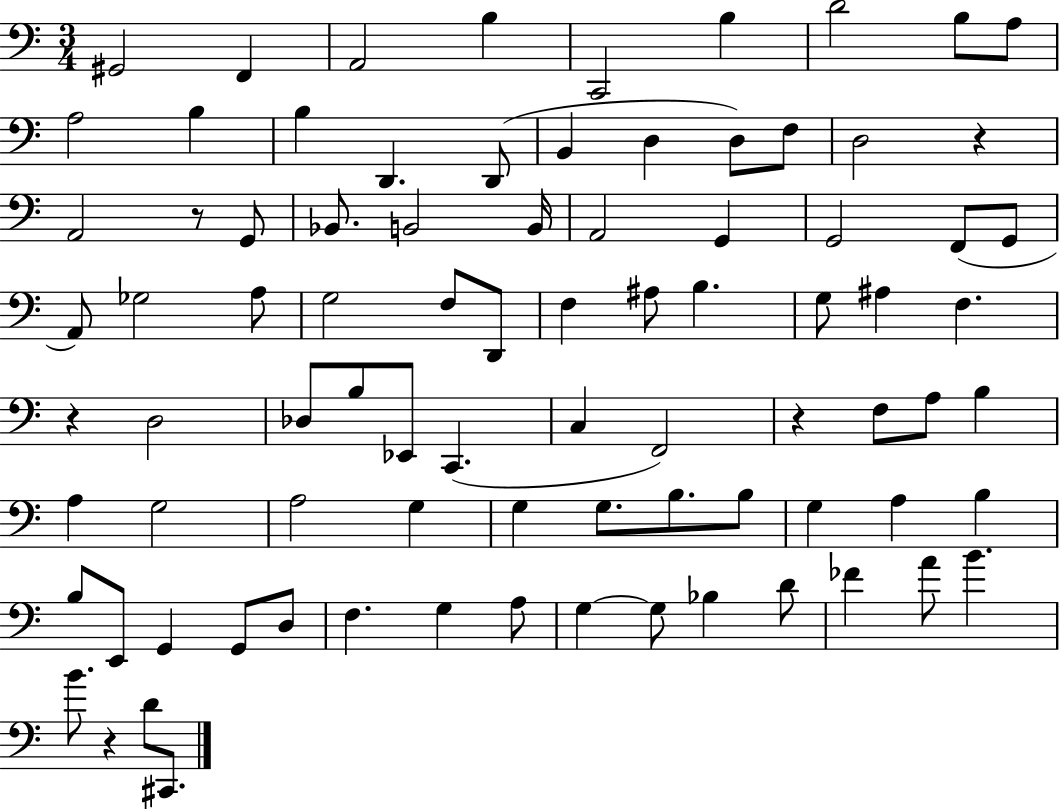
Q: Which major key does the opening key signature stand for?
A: C major